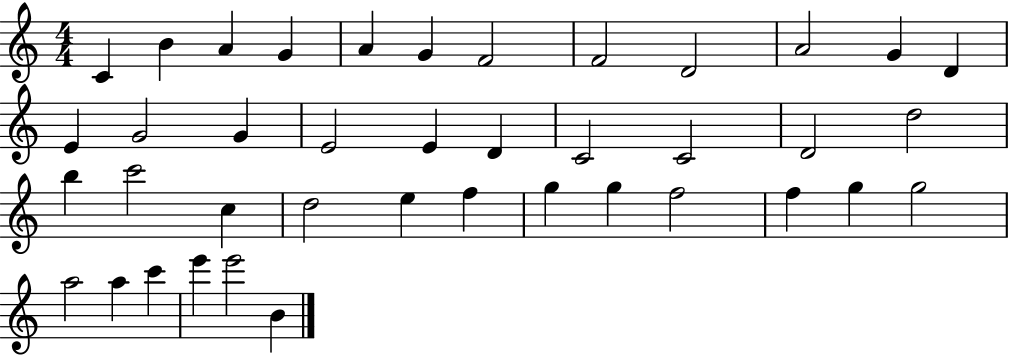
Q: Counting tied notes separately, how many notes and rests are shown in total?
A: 40